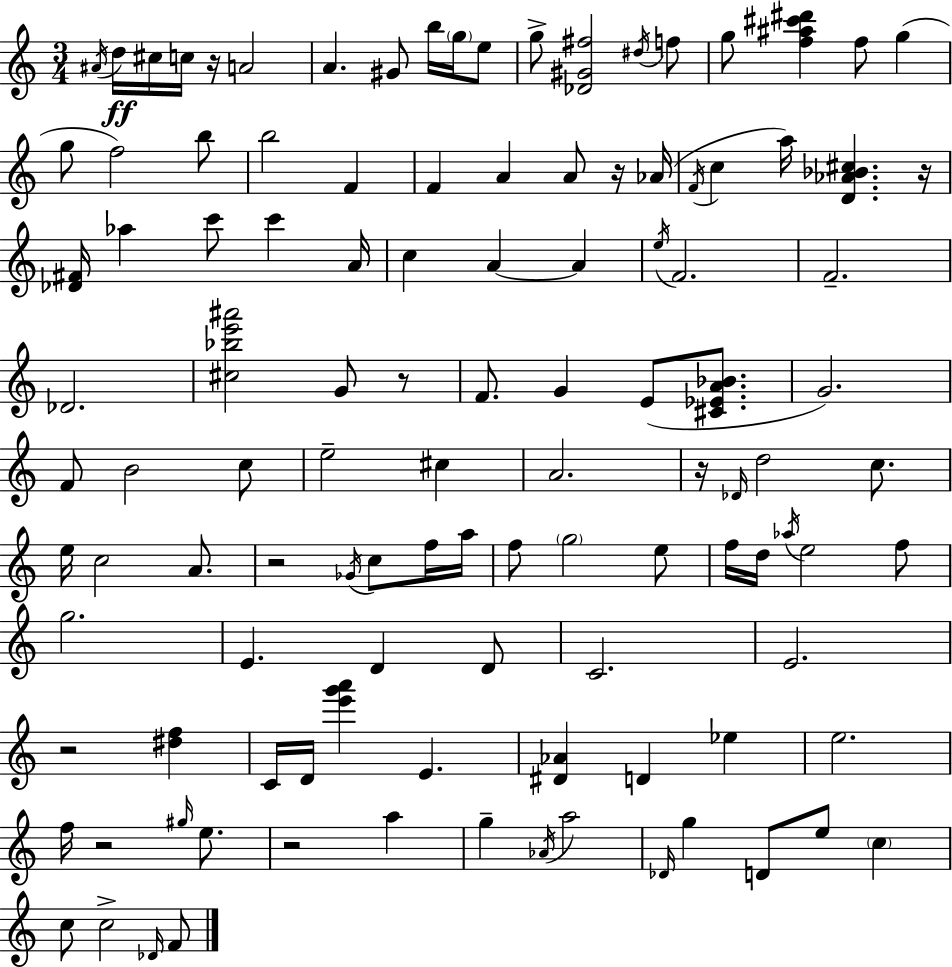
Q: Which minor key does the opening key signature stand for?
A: A minor